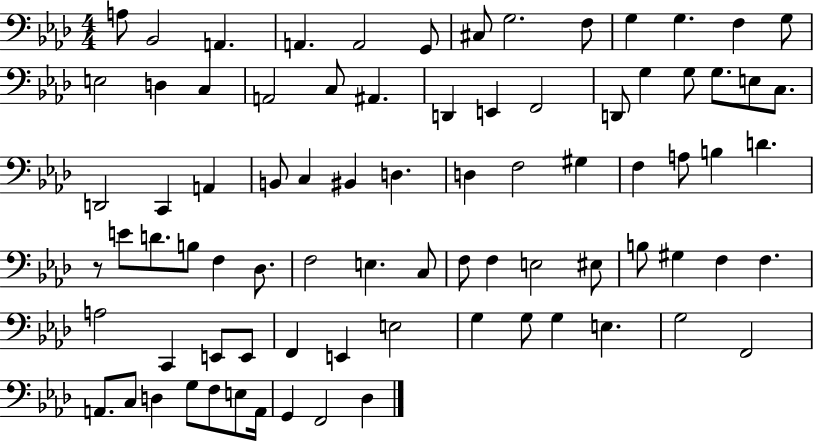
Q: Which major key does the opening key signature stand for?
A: Ab major